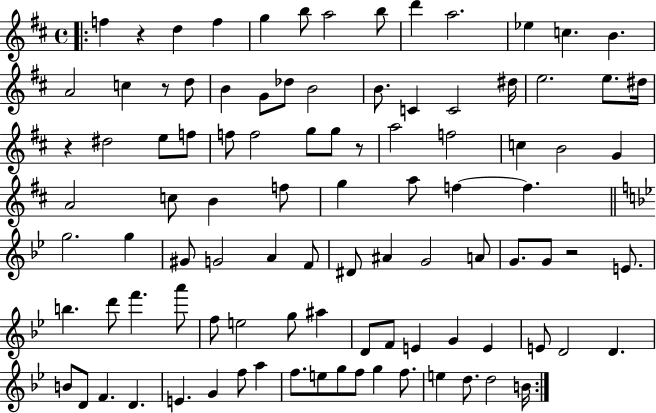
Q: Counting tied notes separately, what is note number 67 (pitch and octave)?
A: A#5